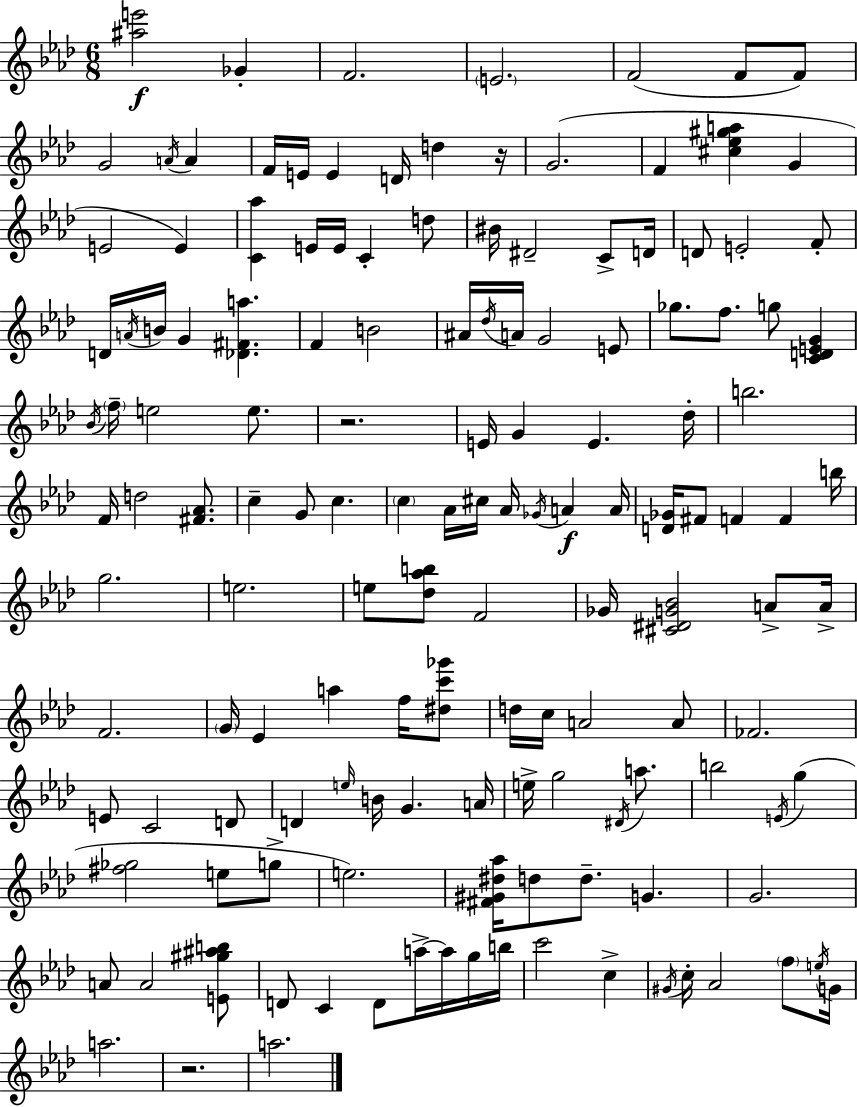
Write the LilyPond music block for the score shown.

{
  \clef treble
  \numericTimeSignature
  \time 6/8
  \key f \minor
  <ais'' e'''>2\f ges'4-. | f'2. | \parenthesize e'2. | f'2( f'8 f'8) | \break g'2 \acciaccatura { a'16 } a'4 | f'16 e'16 e'4 d'16 d''4 r16 | g'2.( | f'4 <cis'' ees'' gis'' a''>4 g'4 | \break e'2 e'4) | <c' aes''>4 e'16 e'16 c'4-. d''8 | bis'16 dis'2-- c'8-> d'16 | d'8 e'2-. f'8-. | \break d'16 \acciaccatura { a'16 } b'16 g'4 <des' fis' a''>4. | f'4 b'2 | ais'16 \acciaccatura { des''16 } a'16 g'2 e'8 | ges''8. f''8. g''8 <c' d' e' g'>4 | \break \acciaccatura { bes'16 } \parenthesize f''16-- e''2 e''8. | r2. | e'16 g'4 e'4. des''16-. | b''2. | \break f'16 d''2 <fis' aes'>8. | c''4-- g'8 c''4. | \parenthesize c''4 aes'16 cis''16 aes'16 \acciaccatura { ges'16 } a'4\f a'16 | <d' ges'>16 fis'8 f'4 f'4 b''16 | \break g''2. | e''2. | e''8 <des'' aes'' b''>8 f'2 | ges'16 <cis' dis' g' bes'>2 a'8-> a'16-> | \break f'2. | \parenthesize g'16 ees'4 a''4 f''16 <dis'' c''' ges'''>8 | d''16 c''16 a'2 a'8 | fes'2. | \break e'8 c'2 d'8 | d'4 \grace { e''16 } b'16 g'4. a'16 | e''16-> g''2 \acciaccatura { dis'16 } a''8. | b''2 \acciaccatura { e'16 } g''4( | \break <fis'' ges''>2 e''8 g''8-> | e''2.) | <fis' gis' dis'' aes''>16 d''8 d''8.-- g'4. | g'2. | \break a'8 a'2 <e' gis'' ais'' b''>8 | d'8 c'4 d'8 a''16->~ a''16 g''16 b''16 | c'''2 c''4-> | \acciaccatura { gis'16 } c''16-. aes'2 \parenthesize f''8 \acciaccatura { e''16 } g'16 | \break a''2. | r2. | a''2. | \bar "|."
}